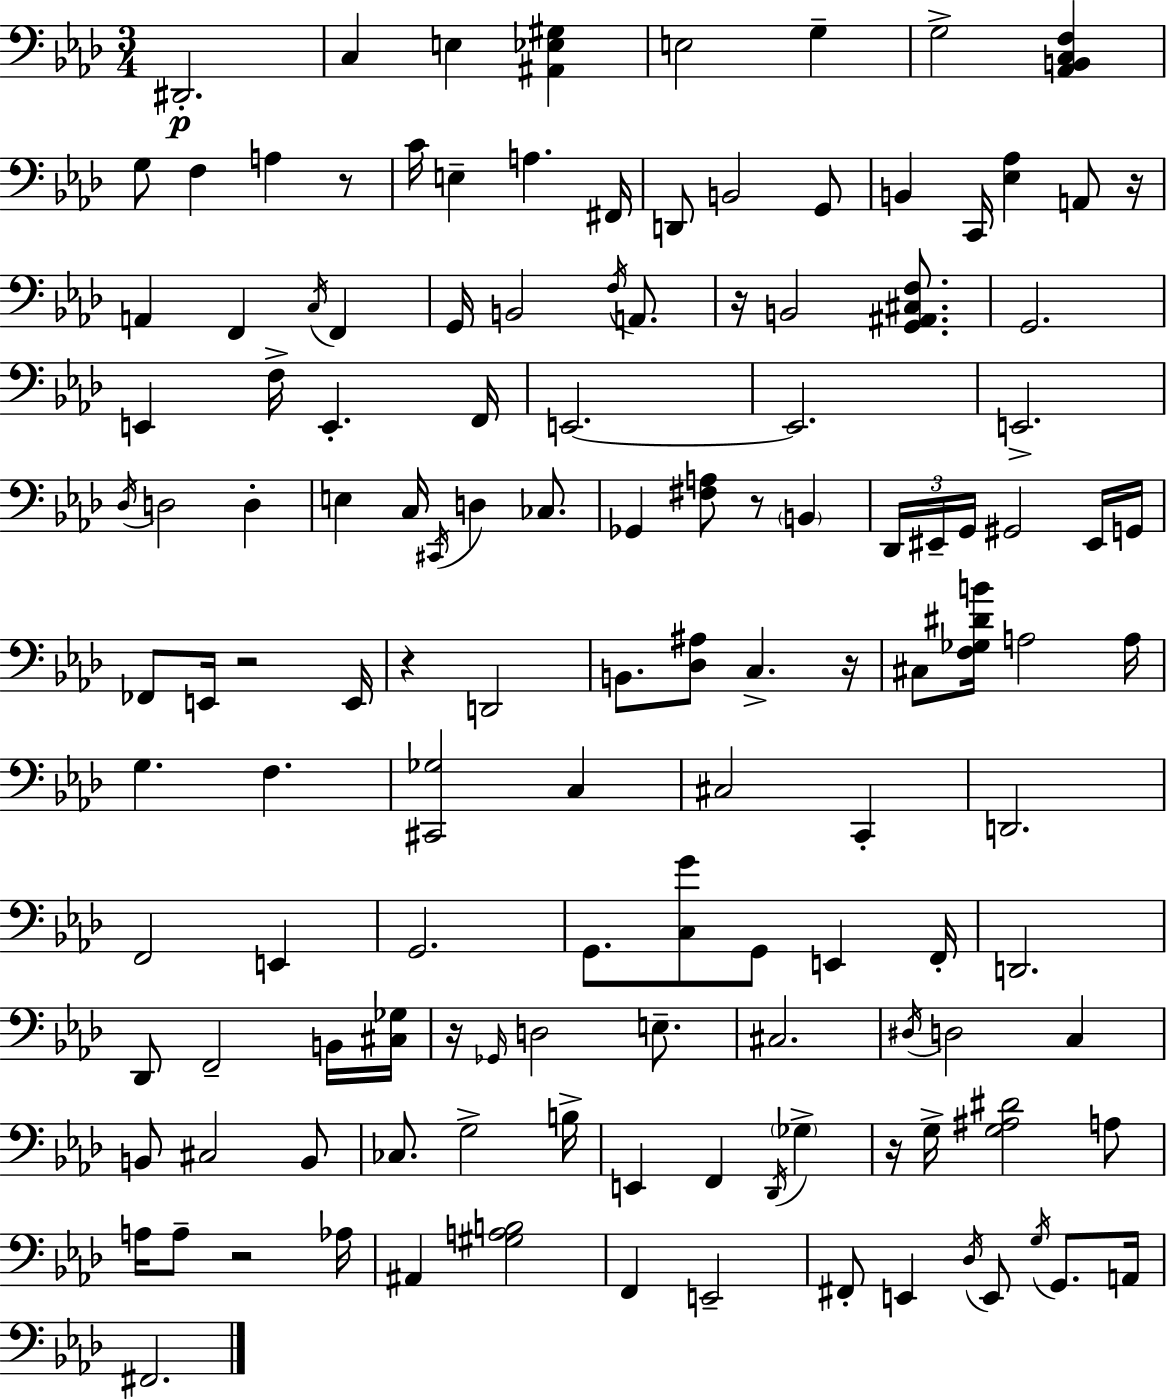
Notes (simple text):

D#2/h. C3/q E3/q [A#2,Eb3,G#3]/q E3/h G3/q G3/h [Ab2,B2,C3,F3]/q G3/e F3/q A3/q R/e C4/s E3/q A3/q. F#2/s D2/e B2/h G2/e B2/q C2/s [Eb3,Ab3]/q A2/e R/s A2/q F2/q {C3/s} F2/q G2/s B2/h {F3/s} A2/e. R/s B2/h [G2,A#2,C#3,F3]/e. G2/h. E2/q F3/s E2/q. F2/s E2/h. E2/h. E2/h. {Db3/s} D3/h D3/q E3/q C3/s {C#2/s} D3/q Cb3/e. Gb2/q [F#3,A3]/e R/e B2/q 3(Db2/s E#2/s G2/s) G#2/h E#2/s G2/s Fb2/e E2/s R/h E2/s R/q D2/h B2/e. [Db3,A#3]/e C3/q. R/s C#3/e [F3,Gb3,D#4,B4]/s A3/h A3/s G3/q. F3/q. [C#2,Gb3]/h C3/q C#3/h C2/q D2/h. F2/h E2/q G2/h. G2/e. [C3,G4]/e G2/e E2/q F2/s D2/h. Db2/e F2/h B2/s [C#3,Gb3]/s R/s {Gb2/s} D3/h E3/e. C#3/h. {D#3/s} D3/h C3/q B2/e C#3/h B2/e Cb3/e. G3/h B3/s E2/q F2/q {Db2/s} Gb3/q R/s G3/s [G3,A#3,D#4]/h A3/e A3/s A3/e R/h Ab3/s A#2/q [G#3,A3,B3]/h F2/q E2/h F#2/e E2/q {Db3/s} E2/e {G3/s} G2/e. A2/s F#2/h.